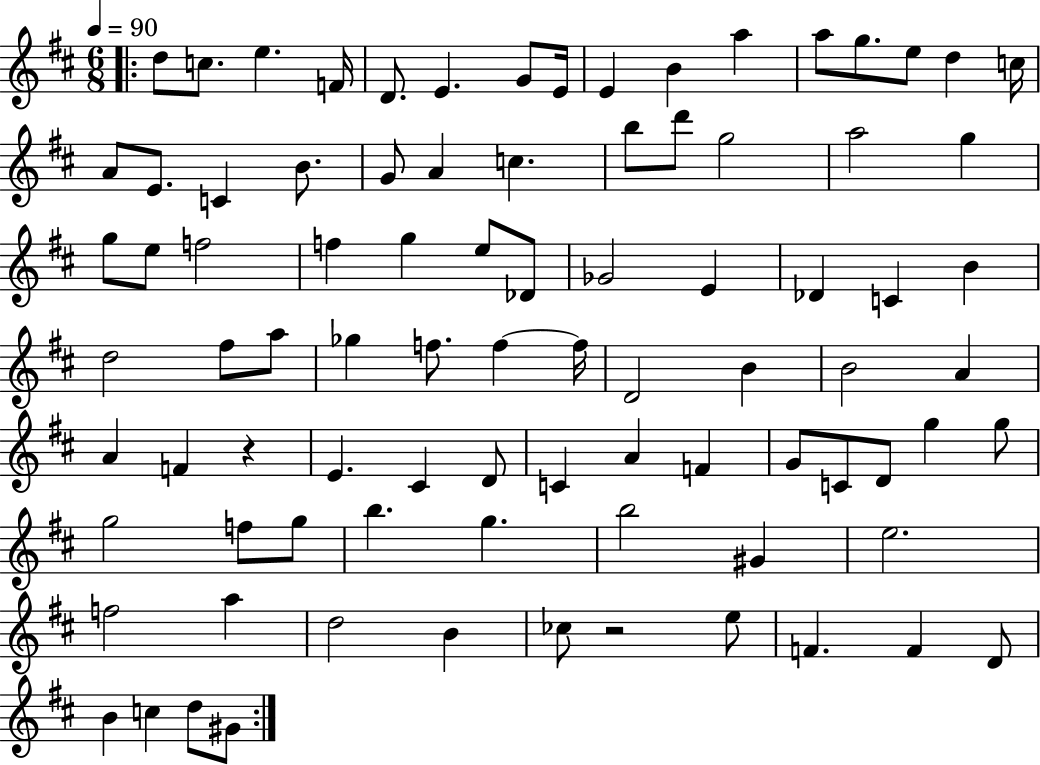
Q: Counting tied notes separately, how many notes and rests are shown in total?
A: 87